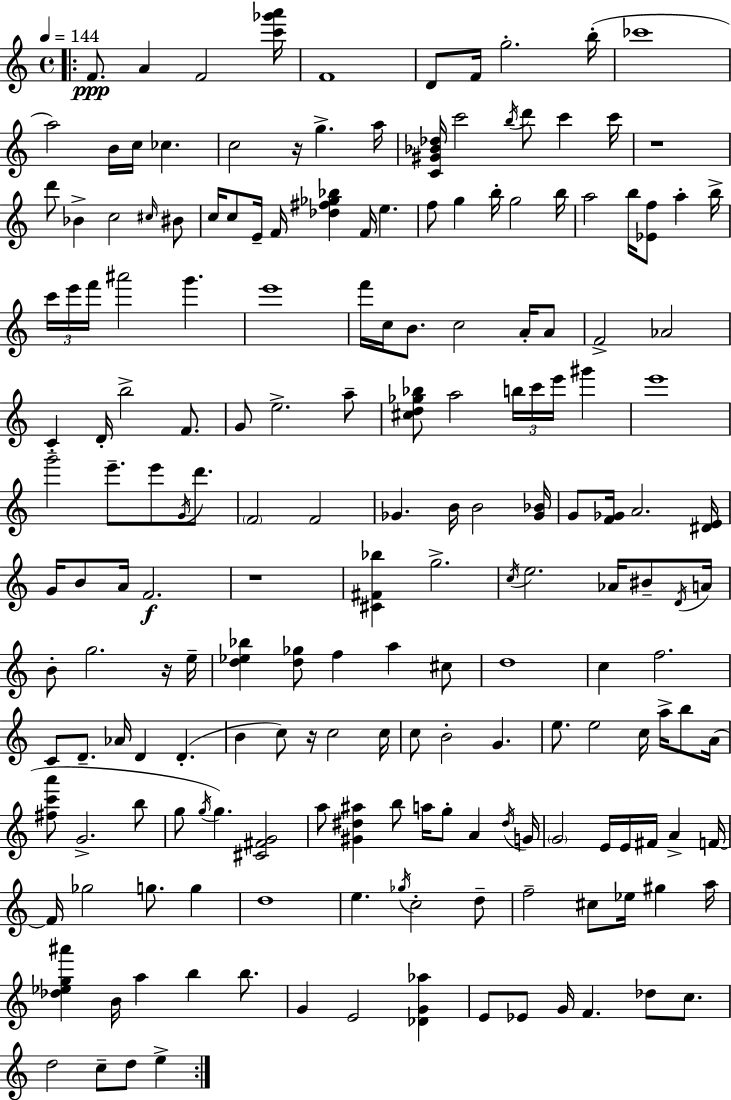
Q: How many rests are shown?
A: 5